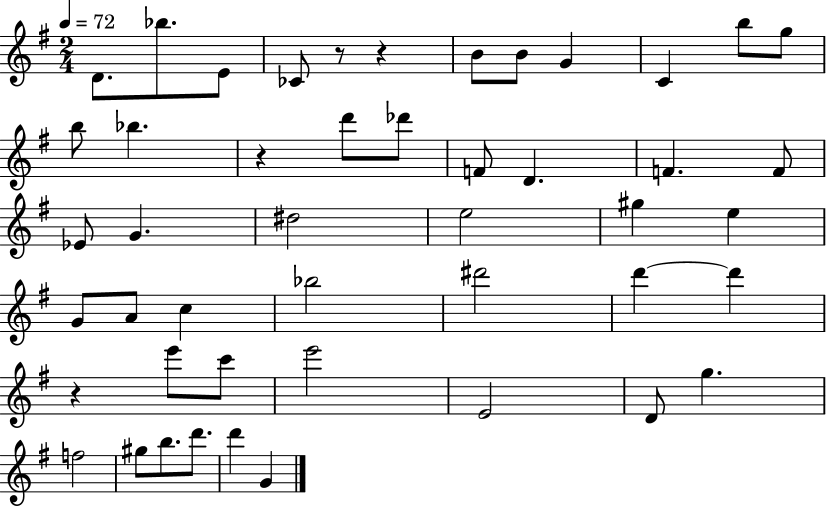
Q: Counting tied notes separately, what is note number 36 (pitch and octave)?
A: D4